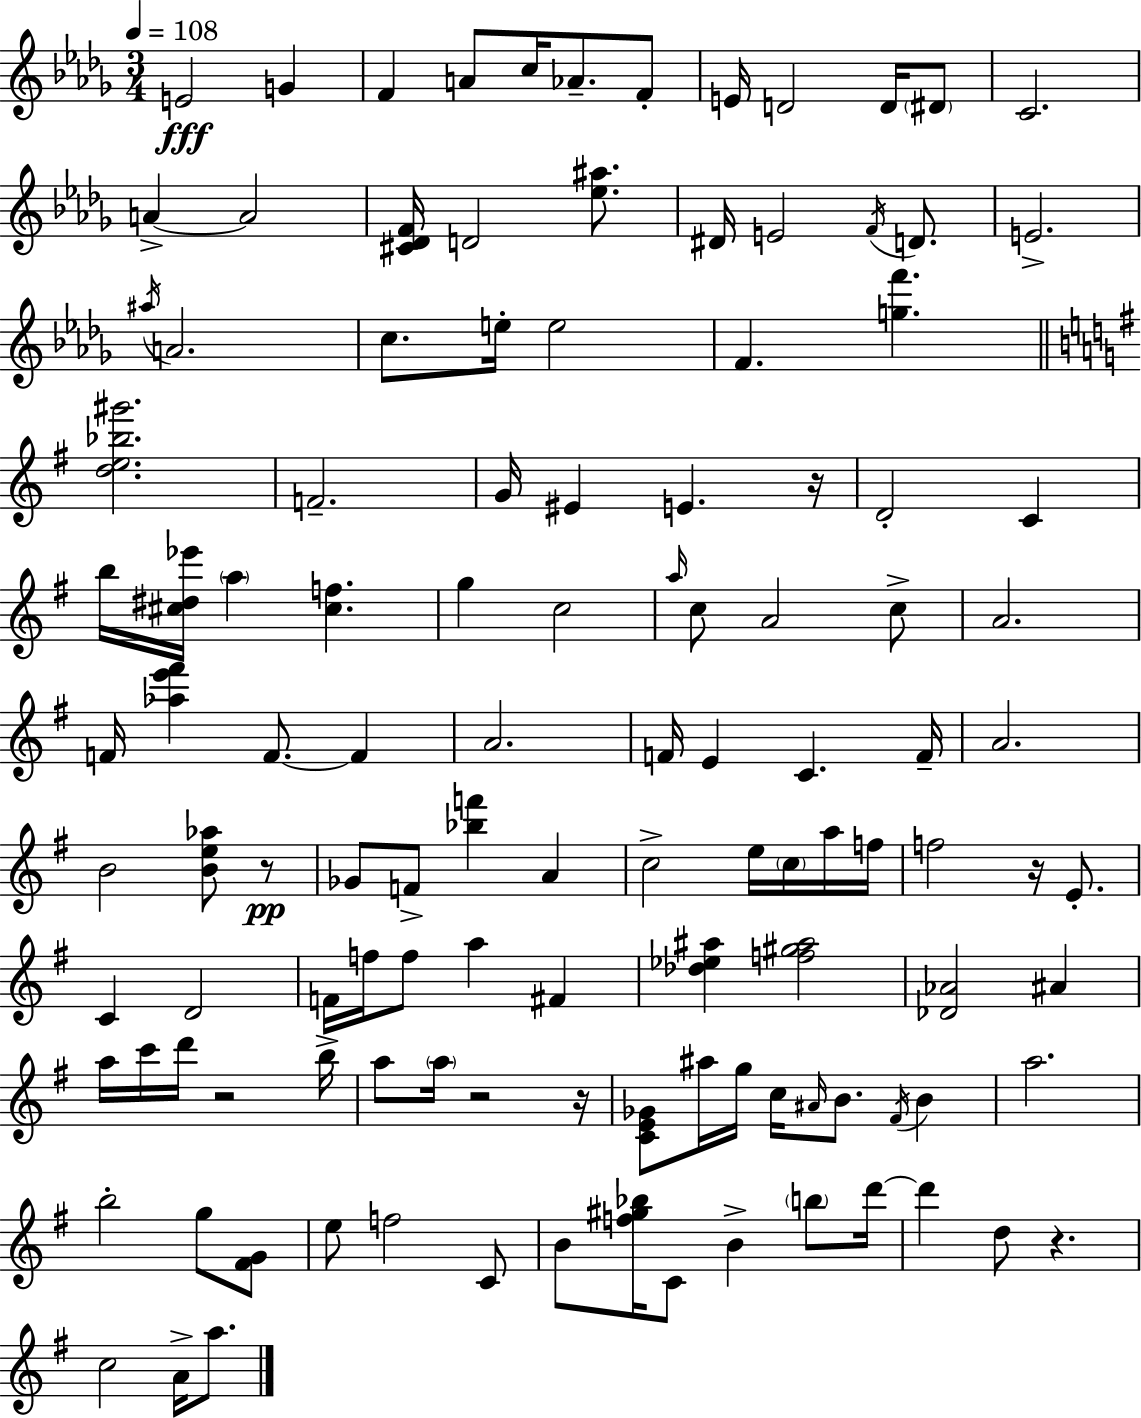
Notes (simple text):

E4/h G4/q F4/q A4/e C5/s Ab4/e. F4/e E4/s D4/h D4/s D#4/e C4/h. A4/q A4/h [C#4,Db4,F4]/s D4/h [Eb5,A#5]/e. D#4/s E4/h {F4/s} D4/e. E4/h. {A#5/s} A4/h. C5/e. E5/s E5/h F4/q. [G5,F6]/q. [D5,E5,Bb5,G#6]/h. F4/h. G4/s E#4/q E4/q. R/s D4/h C4/q B5/s [C#5,D#5,Eb6]/s A5/q [C#5,F5]/q. G5/q C5/h {A5/s} C5/e A4/h C5/e A4/h. F4/s [Ab5,E6,F#6]/q F4/e. F4/q A4/h. F4/s E4/q C4/q. F4/s A4/h. B4/h [B4,E5,Ab5]/e R/e Gb4/e F4/e [Bb5,F6]/q A4/q C5/h E5/s C5/s A5/s F5/s F5/h R/s E4/e. C4/q D4/h F4/s F5/s F5/e A5/q F#4/q [Db5,Eb5,A#5]/q [F5,G#5,A#5]/h [Db4,Ab4]/h A#4/q A5/s C6/s D6/s R/h B5/s A5/e A5/s R/h R/s [C4,E4,Gb4]/e A#5/s G5/s C5/s {A#4/s} B4/e. {F#4/s} B4/q A5/h. B5/h G5/e [F#4,G4]/e E5/e F5/h C4/e B4/e [F5,G#5,Bb5]/s C4/e B4/q B5/e D6/s D6/q D5/e R/q. C5/h A4/s A5/e.